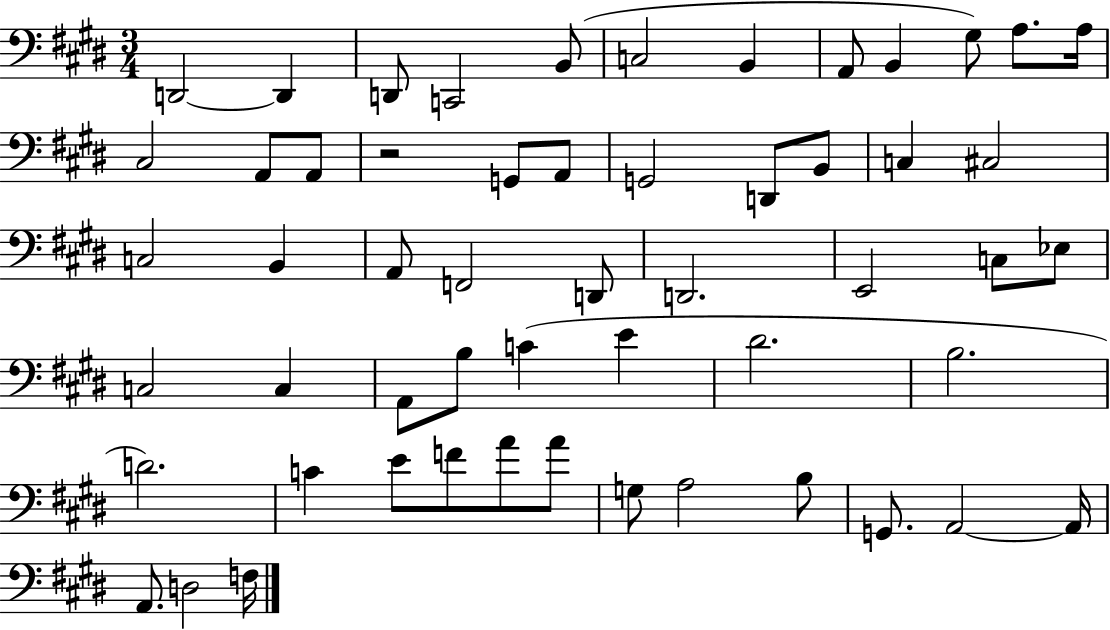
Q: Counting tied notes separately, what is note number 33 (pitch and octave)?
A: C3